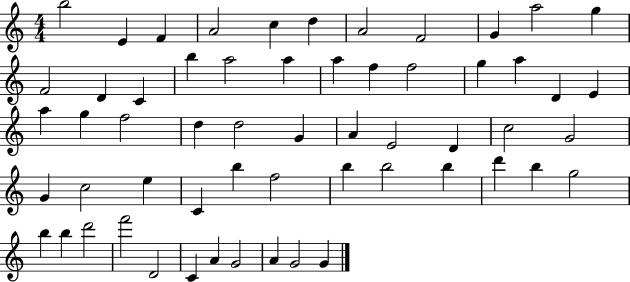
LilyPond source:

{
  \clef treble
  \numericTimeSignature
  \time 4/4
  \key c \major
  b''2 e'4 f'4 | a'2 c''4 d''4 | a'2 f'2 | g'4 a''2 g''4 | \break f'2 d'4 c'4 | b''4 a''2 a''4 | a''4 f''4 f''2 | g''4 a''4 d'4 e'4 | \break a''4 g''4 f''2 | d''4 d''2 g'4 | a'4 e'2 d'4 | c''2 g'2 | \break g'4 c''2 e''4 | c'4 b''4 f''2 | b''4 b''2 b''4 | d'''4 b''4 g''2 | \break b''4 b''4 d'''2 | f'''2 d'2 | c'4 a'4 g'2 | a'4 g'2 g'4 | \break \bar "|."
}